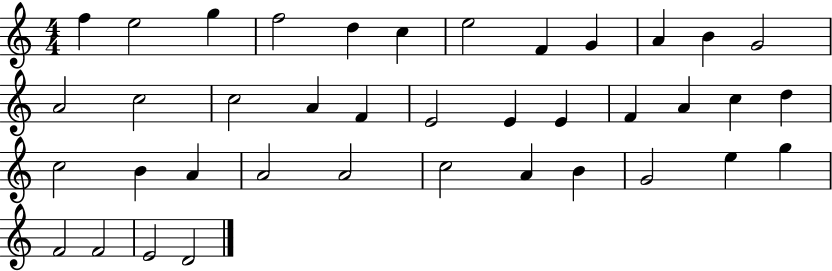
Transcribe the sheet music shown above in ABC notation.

X:1
T:
M:4/4
L:1/8
K:C
f2 e4 g2 | f4 d2 c2 | e4 F2 G2 | A2 B2 G4 |
A4 c4 | c4 A2 F2 | E4 E2 E2 | F2 A2 c2 d2 |
c4 B2 A2 | A4 A4 | c4 A2 B2 | G4 e2 g2 |
F4 F4 | E4 D4 |]